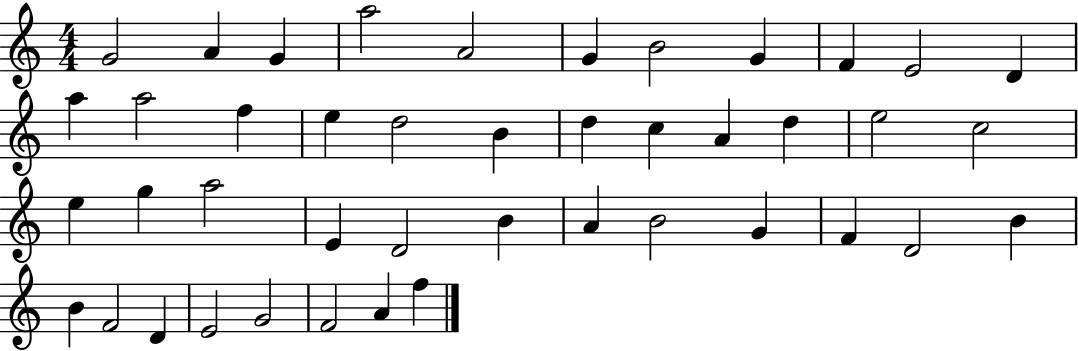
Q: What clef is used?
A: treble